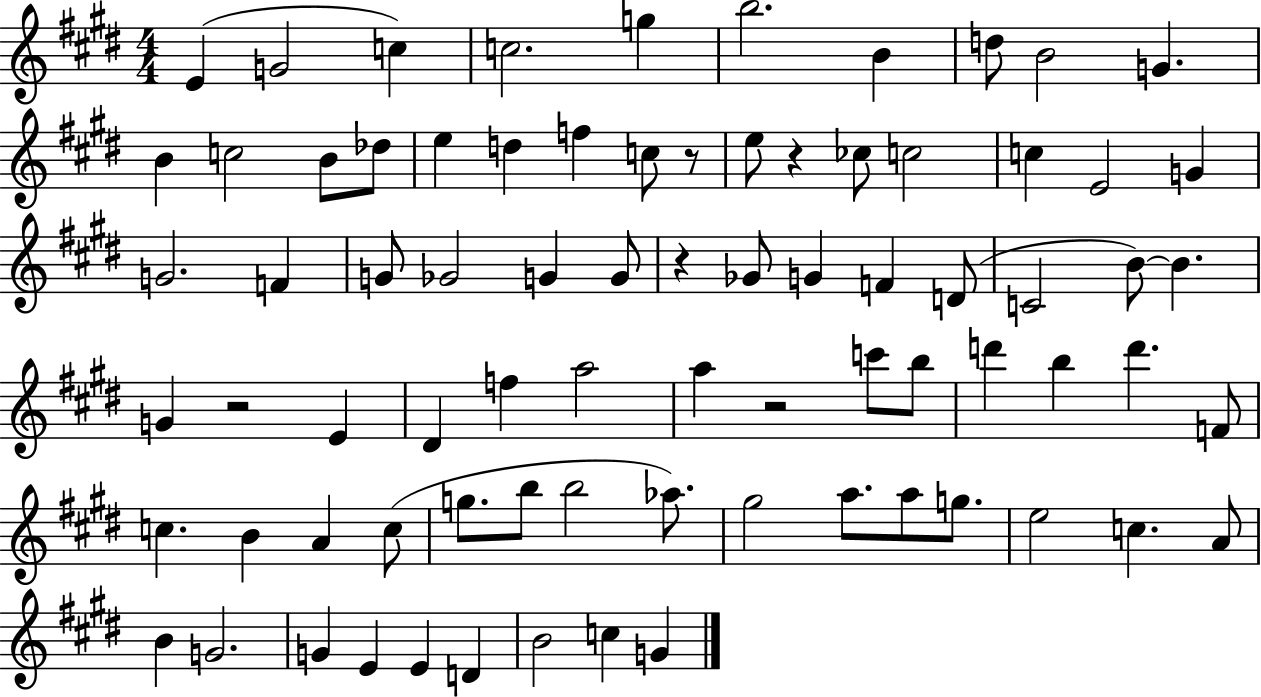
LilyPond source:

{
  \clef treble
  \numericTimeSignature
  \time 4/4
  \key e \major
  e'4( g'2 c''4) | c''2. g''4 | b''2. b'4 | d''8 b'2 g'4. | \break b'4 c''2 b'8 des''8 | e''4 d''4 f''4 c''8 r8 | e''8 r4 ces''8 c''2 | c''4 e'2 g'4 | \break g'2. f'4 | g'8 ges'2 g'4 g'8 | r4 ges'8 g'4 f'4 d'8( | c'2 b'8~) b'4. | \break g'4 r2 e'4 | dis'4 f''4 a''2 | a''4 r2 c'''8 b''8 | d'''4 b''4 d'''4. f'8 | \break c''4. b'4 a'4 c''8( | g''8. b''8 b''2 aes''8.) | gis''2 a''8. a''8 g''8. | e''2 c''4. a'8 | \break b'4 g'2. | g'4 e'4 e'4 d'4 | b'2 c''4 g'4 | \bar "|."
}